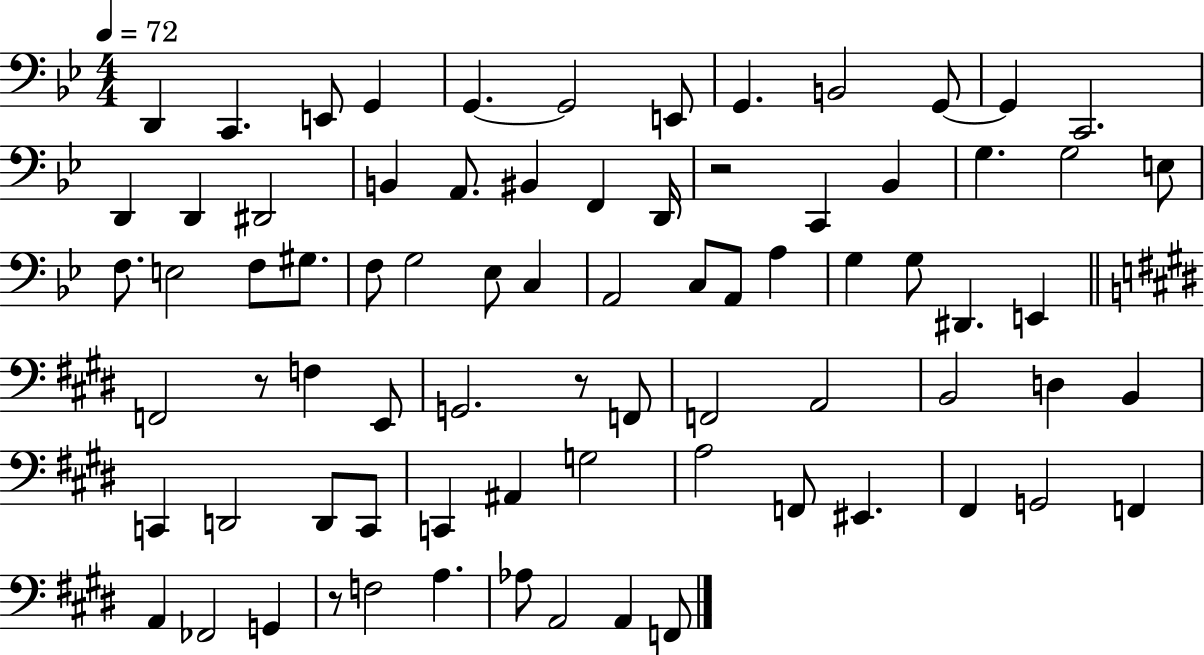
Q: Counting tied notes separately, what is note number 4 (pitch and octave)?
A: G2